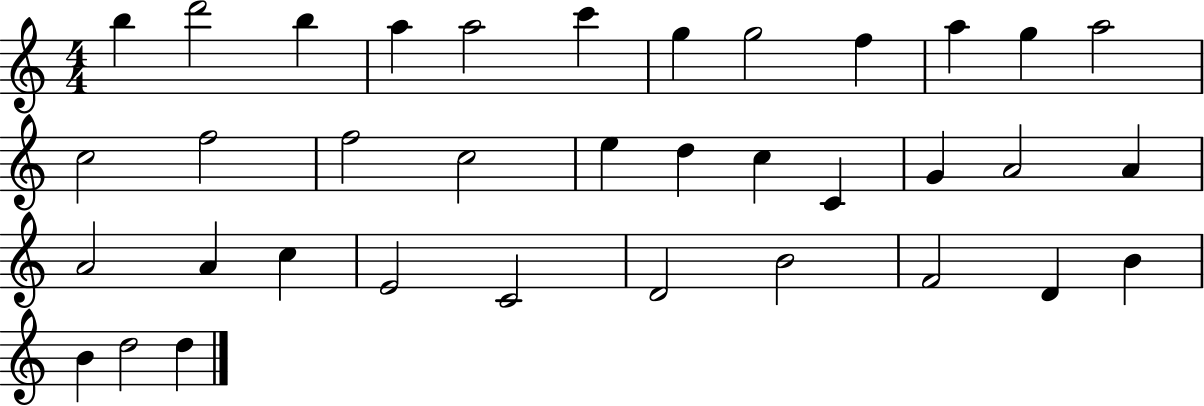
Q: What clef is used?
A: treble